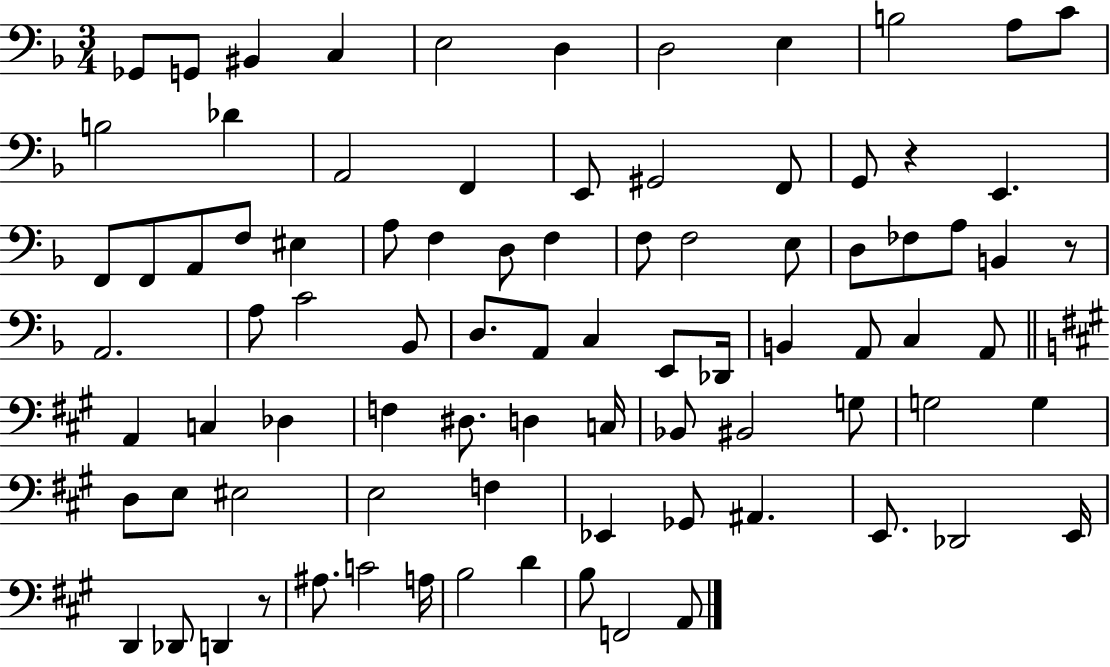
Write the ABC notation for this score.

X:1
T:
M:3/4
L:1/8
K:F clef=bass
_G,, =G,, ^B,,2 C,2 | E,4 D,2 | D,4 E,2 | =B,4 A, C |
=B,4 _D2 | A,,4 F,,2 | E,, ^G,,4 F,, | G,, z2 E,,3 |
F,, F,, A,, F, ^E,2 | A, F,2 D, F,2 | F, F,4 E, | D, _F, A, =B,,2 z |
A,,6 | A, C4 B,, | D,3/2 A,, C,2 E,, _D,,/2 | =B,,2 A,, C,2 A,, ||
K:A clef=bass
A,,2 =C,2 _D,2 | =F,2 ^D,3/2 =D,2 =C,/2 | _B,, ^B,,4 =G, | =G,4 =G,2 |
D, E, ^E,4 | E,4 =F,2 | _E,,2 _G,, ^A,,3 | E,,3/2 _D,,4 E,,/2 |
D,,2 _D,, =D,,2 z | ^A,3/2 =C4 =A,/2 | B,4 D2 | B, =F,,4 A,, |]